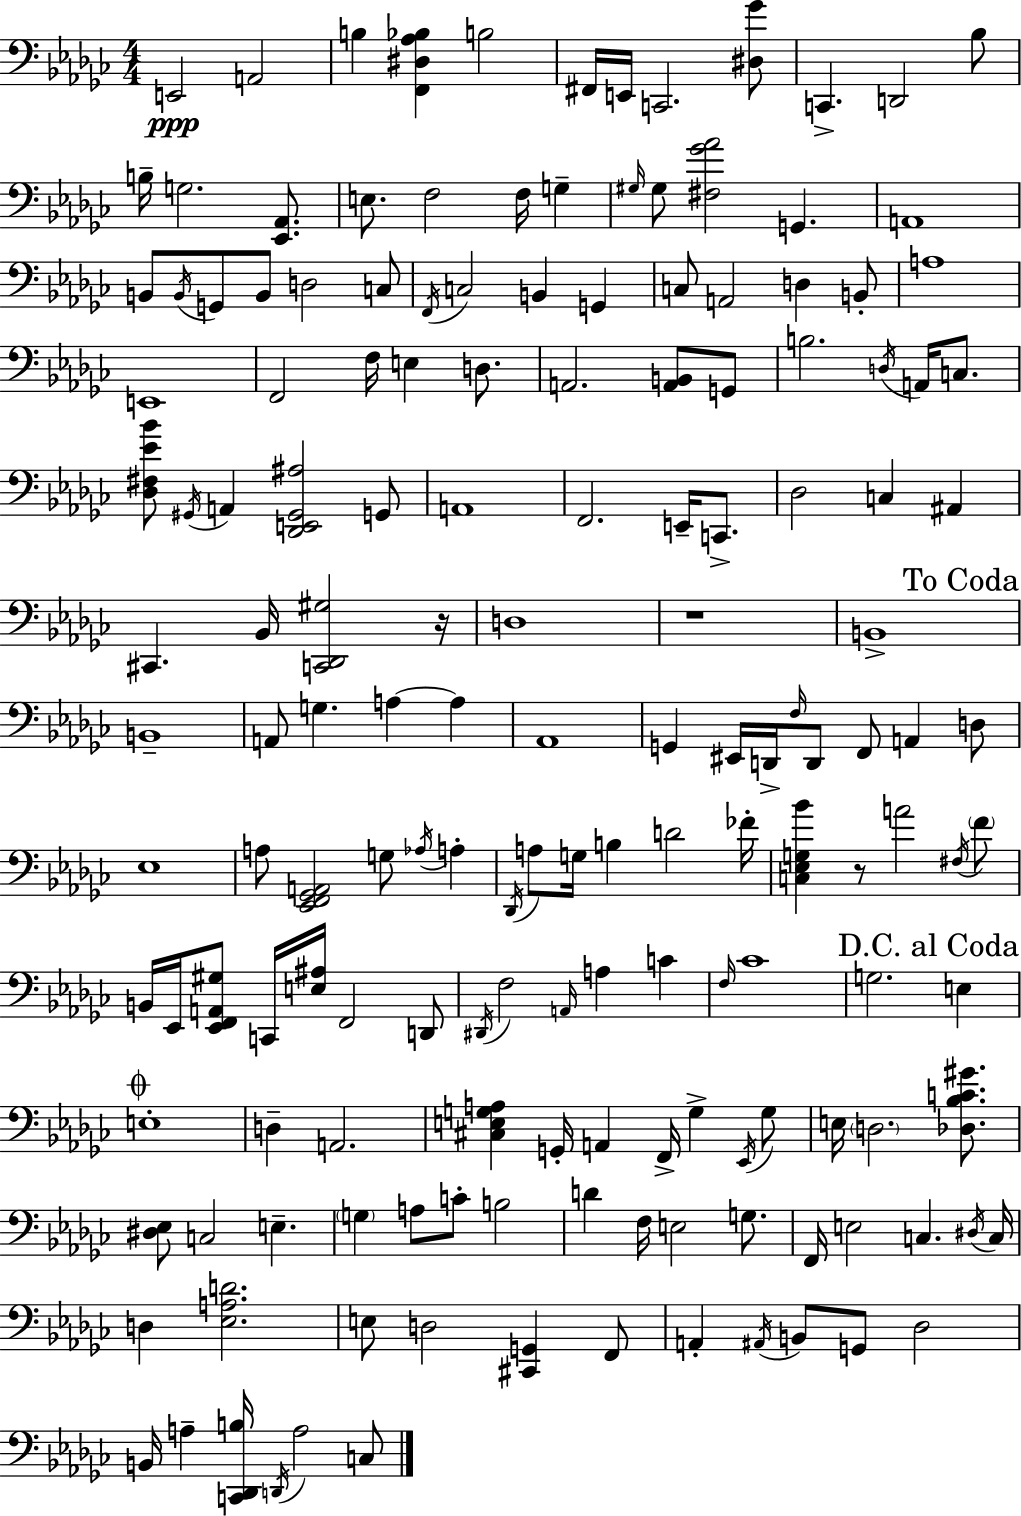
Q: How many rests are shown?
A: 3